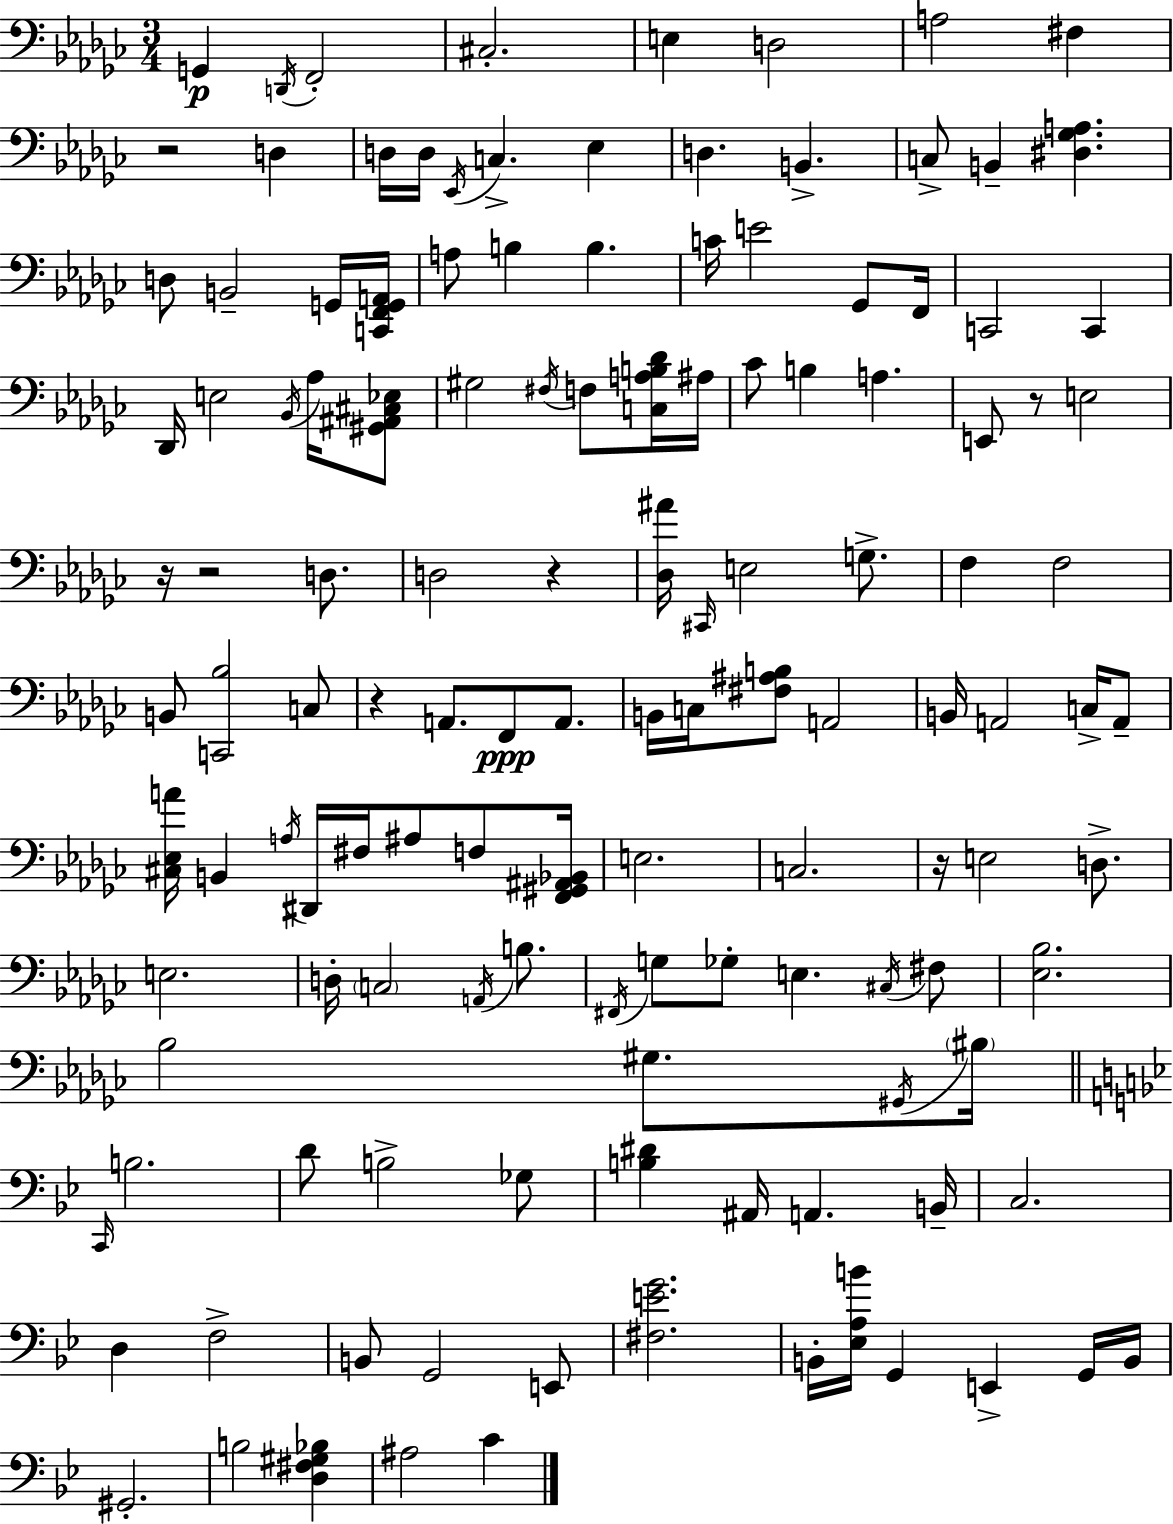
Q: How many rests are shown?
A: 7